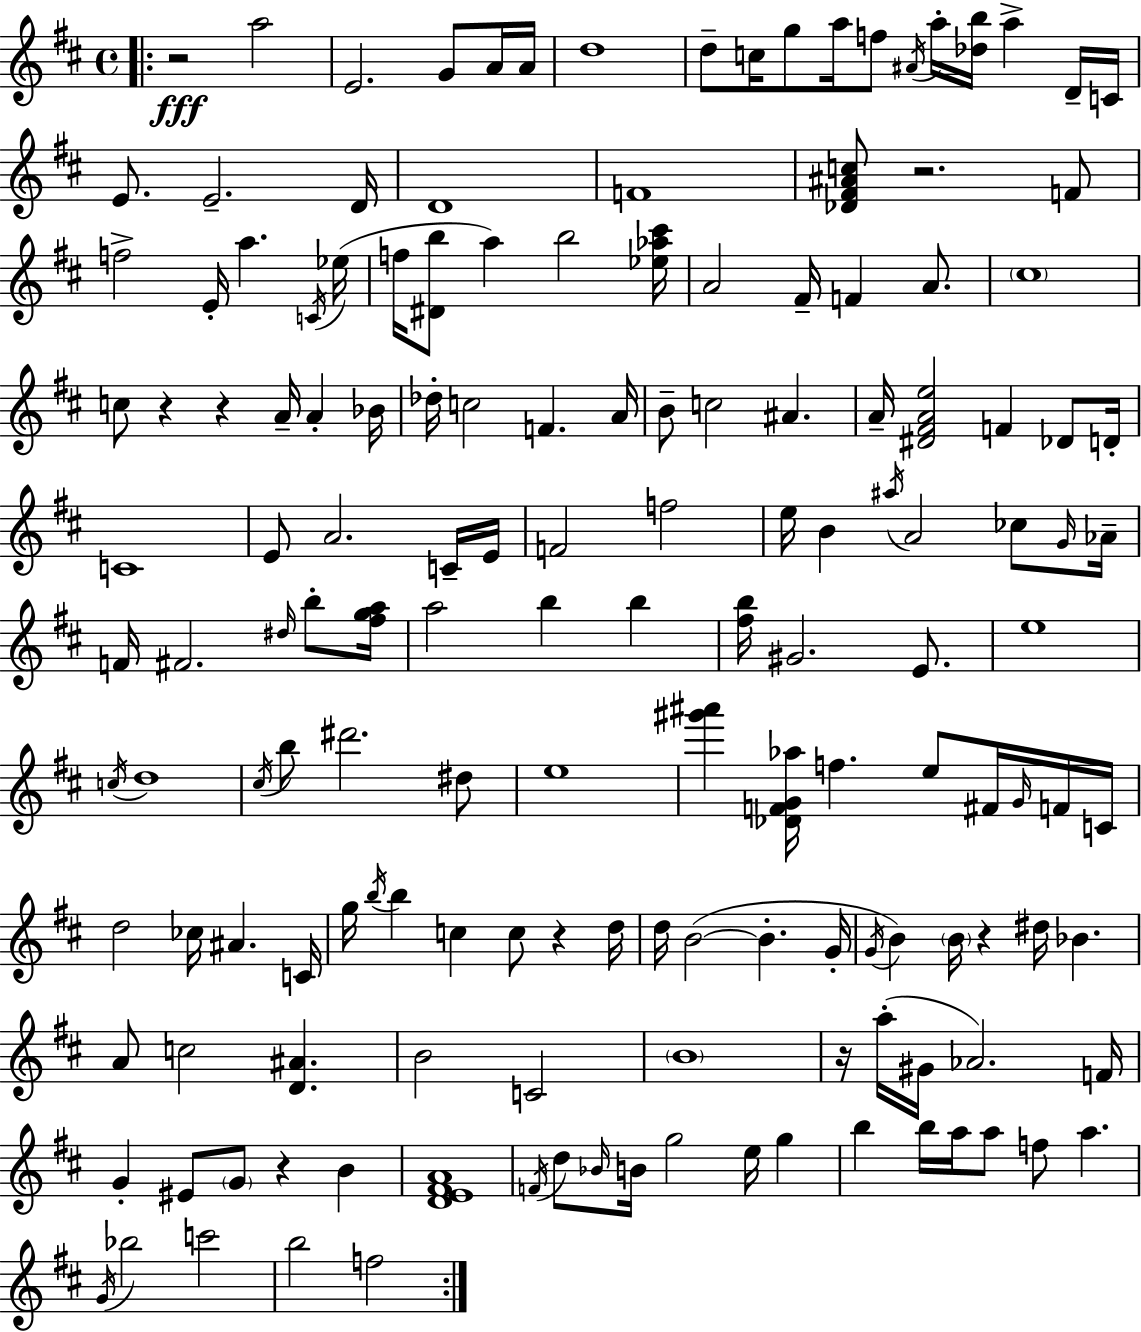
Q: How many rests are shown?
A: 8